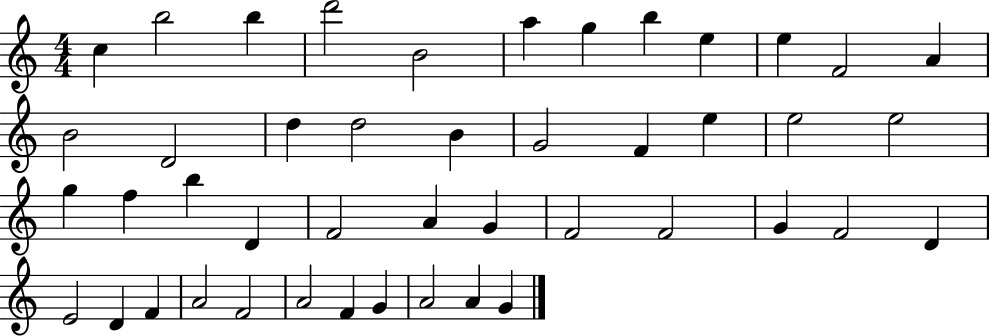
C5/q B5/h B5/q D6/h B4/h A5/q G5/q B5/q E5/q E5/q F4/h A4/q B4/h D4/h D5/q D5/h B4/q G4/h F4/q E5/q E5/h E5/h G5/q F5/q B5/q D4/q F4/h A4/q G4/q F4/h F4/h G4/q F4/h D4/q E4/h D4/q F4/q A4/h F4/h A4/h F4/q G4/q A4/h A4/q G4/q